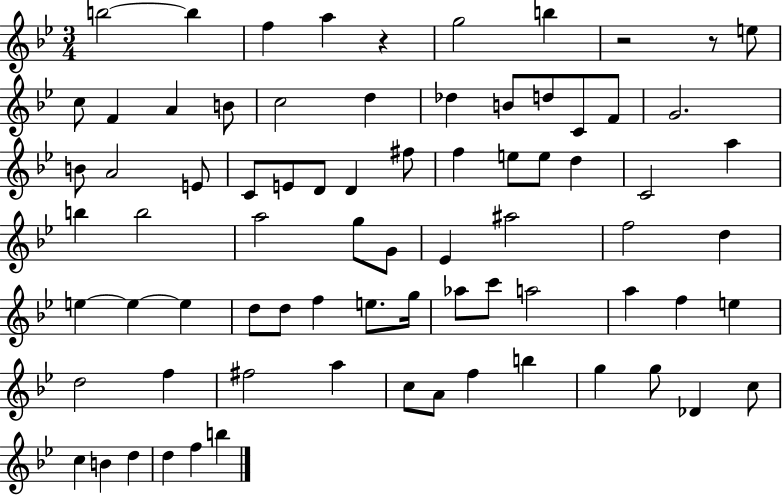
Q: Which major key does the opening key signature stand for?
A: Bb major